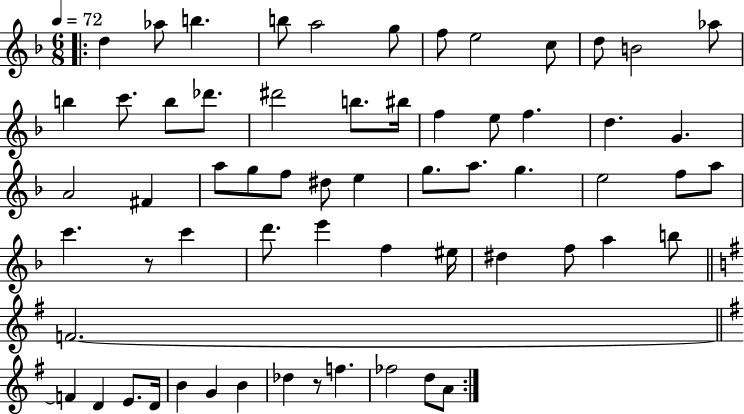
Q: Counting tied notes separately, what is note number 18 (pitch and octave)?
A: B5